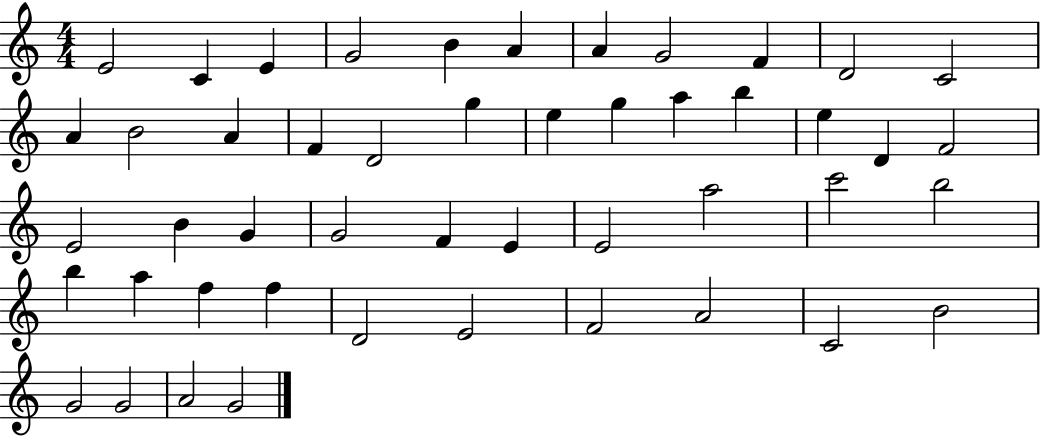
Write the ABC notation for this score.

X:1
T:
M:4/4
L:1/8
K:C
E4 C2 E2 | G4 B2 A2 | A2 G4 F2 | D4 C4 |
A2 B4 A2 | F2 D4 g2 | e2 g2 a2 b2 | e2 D2 F4 |
E4 B2 G2 | G4 F2 E2 | E4 a4 | c'4 b4 |
b2 a2 f2 f2 | D4 E4 | F4 A4 | C4 B4 |
G4 G4 | A4 G4 |]